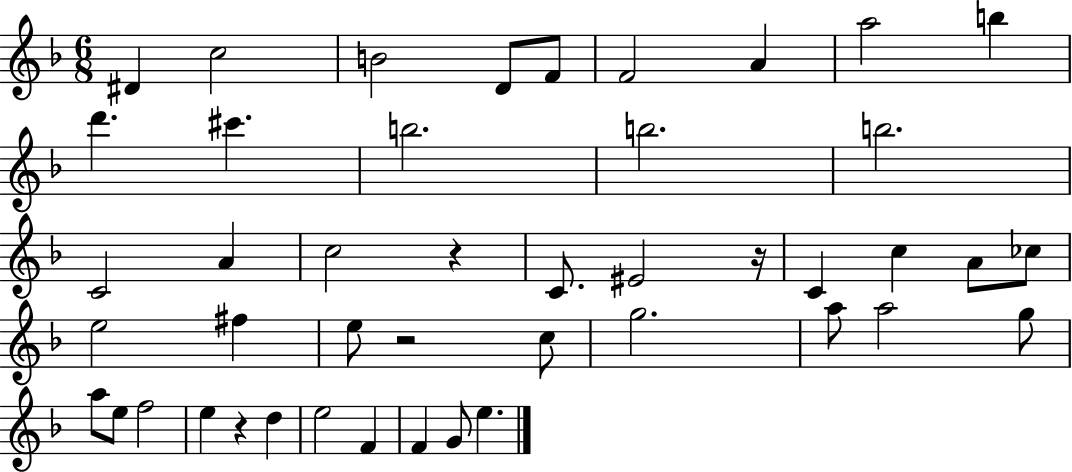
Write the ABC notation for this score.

X:1
T:
M:6/8
L:1/8
K:F
^D2 c4 | =B4 D F | F4 A2 | a4 =b2 |
d'3 ^c'3 | =b6 | =b6 | =b6 |
C4 A2 | c4 z2 | C3/2 ^E4 z/2 | C2 c2 A _c |
e4 ^f2 | e z4 c | g6 | a a4 g |
a e f4 | e2 z2 d2 | e4 F2 | F2 G e3 |]